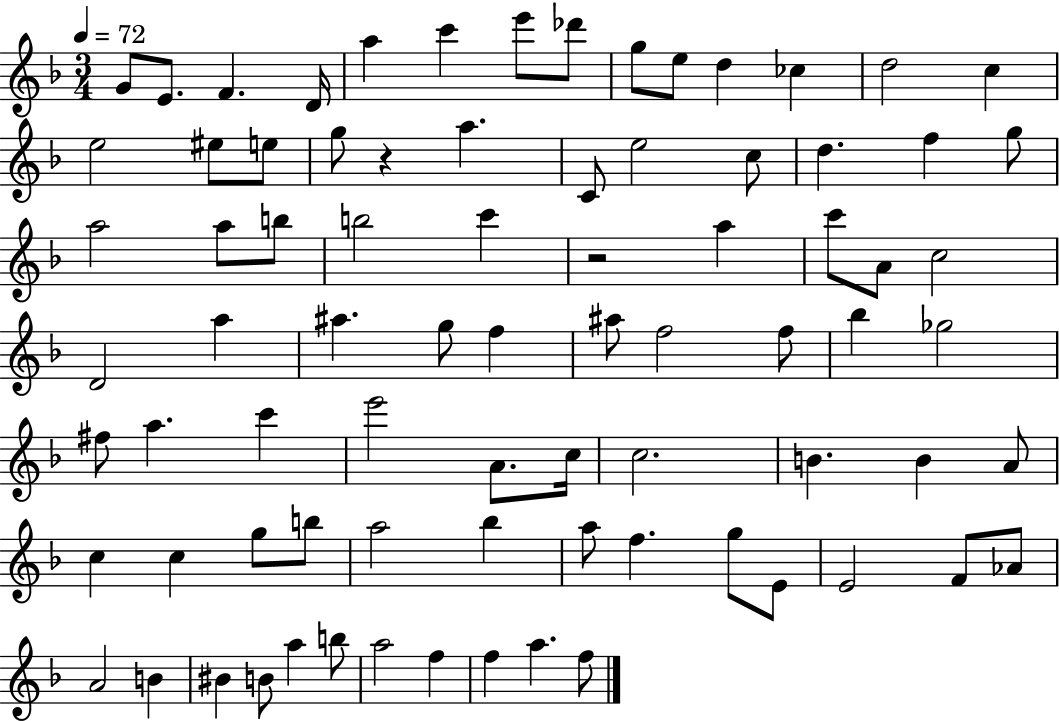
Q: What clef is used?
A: treble